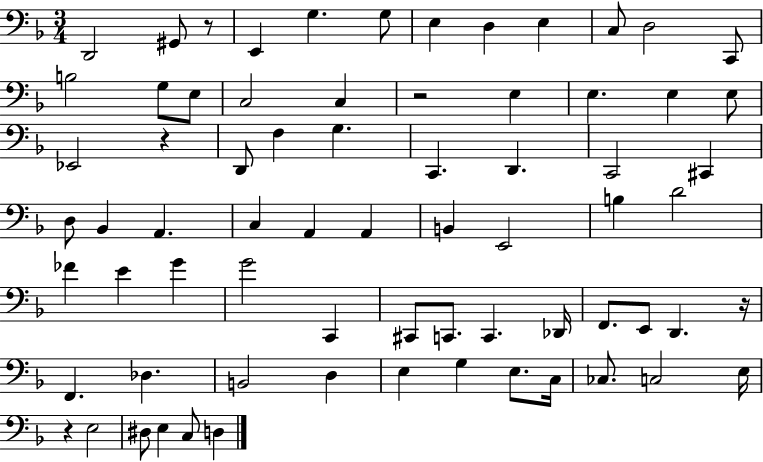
X:1
T:
M:3/4
L:1/8
K:F clef=bass
D,,4 ^G,, z | E,,2 G,3 G, | E,2 D,2 E,2 | C, D,4 C,, |
=B,4 G, E, | C,4 C,2 | z4 E,2 | E,3 E,2 E, |
_E,,4 z2 | D,, F,2 G,3 | C,,3 D,,3 | C,,4 ^C,,2 |
D, B,,2 A,,3 | C,2 A,,2 A,,2 | =B,,2 E,,4 | =B,2 D4 |
_F2 E2 G2 | G4 C,,2 | ^C,, =C,,3/2 =C,,3 _D,,/2 | F,,3/2 E,, D,,3 z/2 |
F,,3 _D,3 | =B,,4 D,2 | E,2 G,2 E,3/2 C,/2 | _C,3/2 =C,4 E,/2 |
z2 E,4 | ^D, E,2 C, =D,2 |]